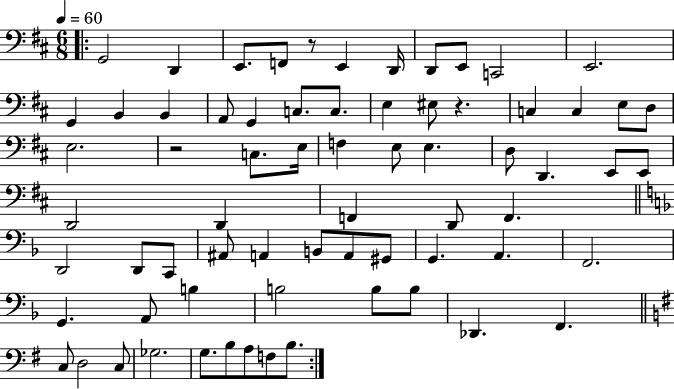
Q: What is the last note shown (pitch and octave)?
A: B3